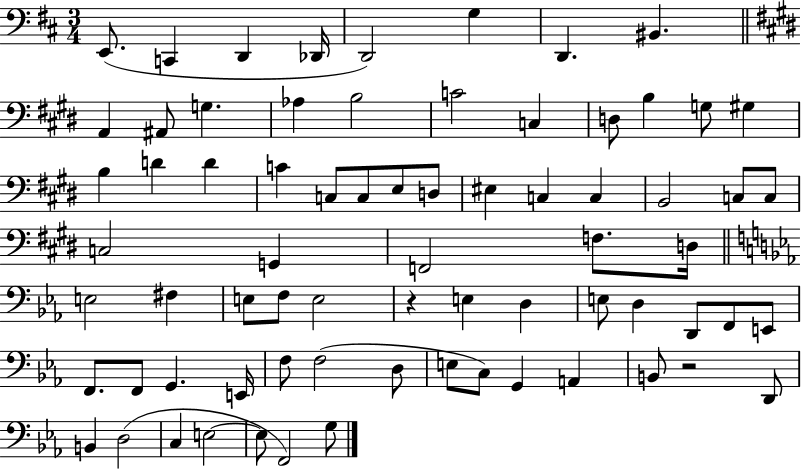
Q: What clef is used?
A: bass